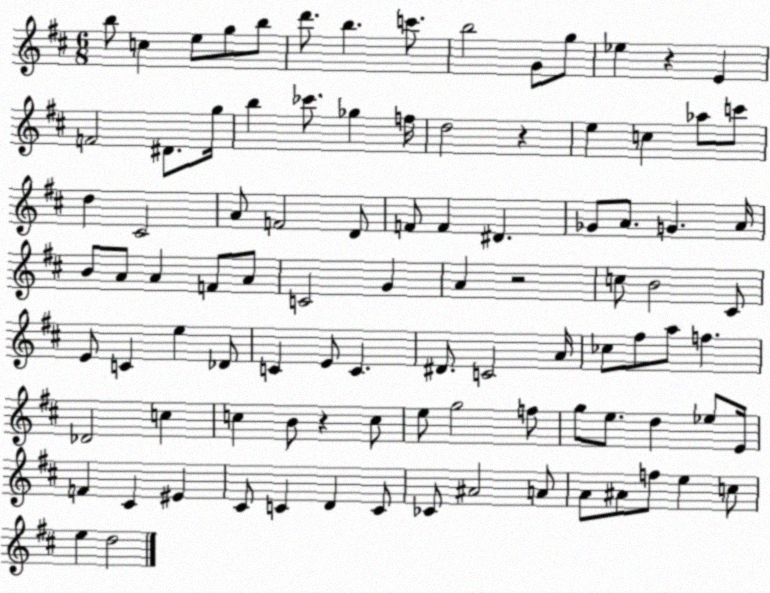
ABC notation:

X:1
T:
M:6/8
L:1/8
K:D
b =c2 e g b | d'3/2 b3 =c'3/2 | b4 G g | _e2 z2 =E2 |
=F4 ^D3/2 g/2 | b2 _c'3/2 _g2 =f/2 | d4 z2 | e2 =c2 _a =c' |
d2 C4 | A =F4 D | =F =F2 ^D3 | _G A3/2 =G3 A/2 |
B A A2 =F A | =C4 G2 | A2 z4 | =c B4 ^C |
E =C2 e2 _D | =C2 E =C3 | ^D3/2 =C4 A/2 | _c f a =f3 |
_D4 =c2 | =c2 B z2 =c | e g4 =f | g e3/2 d2 _e =E/2 |
=F2 C2 ^E2 | C =C2 D2 =C | _C ^A4 =A | A ^A =f e2 =c |
e2 d4 |]